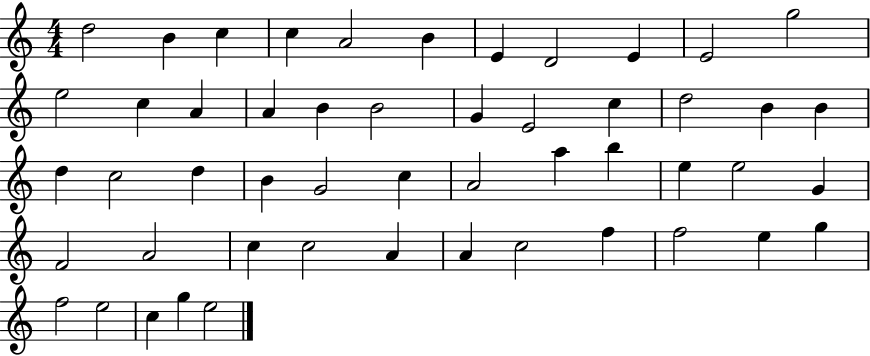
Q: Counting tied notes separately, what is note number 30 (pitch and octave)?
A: A4